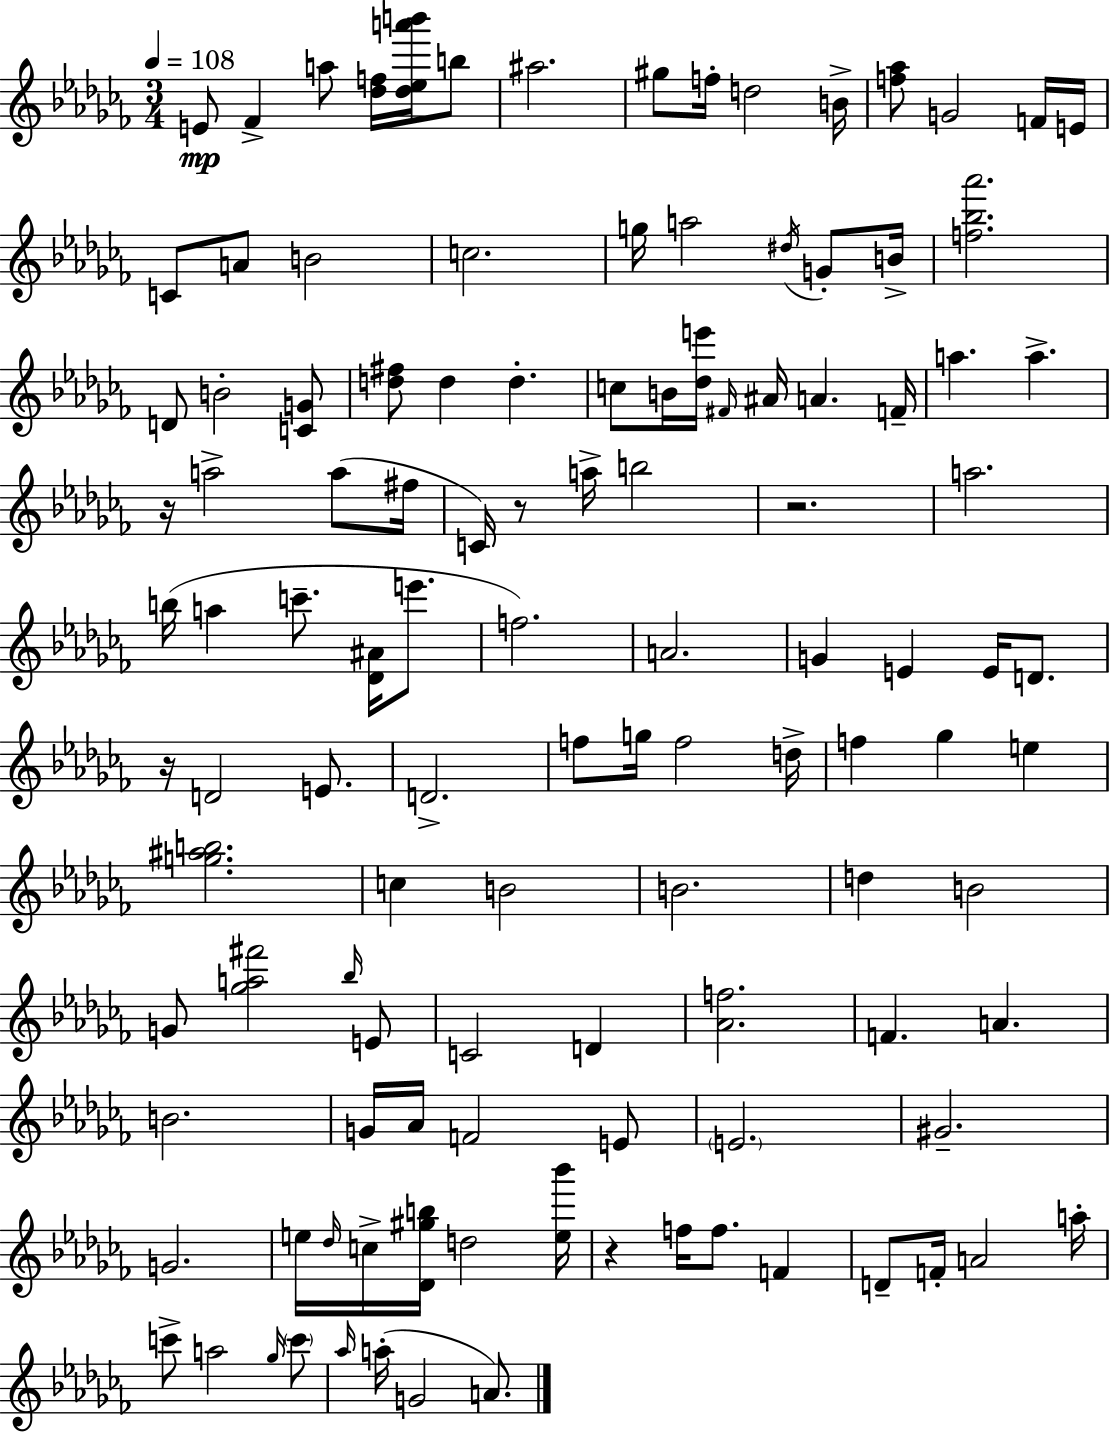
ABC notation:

X:1
T:
M:3/4
L:1/8
Q:1/4=108
K:Abm
!mp!=E !accent!F2 =a [d=f]/2 [d_e=a'=b']/2 =b | ^a6 | ^g .=f/2 =d4 !accent!=B/2 | [=fa] =G4 =F/2 =E/2 |
=C =A =B4 | =c6 | =g/2 =a4 {/^d/2} .=G !accent!=B/2 | [=fba']6 |
=D .=B4 [=C=G] | [=d^f] =d2 .=d3 | =c =B/2 [d=e']/2 {^F/2} ^A/2 =A3 !tenuto!=F/2 | =a3 !accent!=a3 |
z/2 !accent!=a4 (=a ^f/2 | =C/2) z !accent!=a/2 =b4 | z6 | =a6 |
(=b/2 =a2 !tenuto!=c'3/2 [D^A]/2 =e'3/2 | =f6) | =A6 | =G2 =E2 =E/2 =D3/2 |
z/2 =D4 =E3/2 | !accent!=D6 | =f =g/2 =f4 !accent!=d/2 | =f2 g2 =e2 |
[=g^a=b]6 | =c2 =B4 | =B6 | =d2 =B4 |
=G [_g=a^f']4 {b/2} =E | =C4 =D2 | [A=f]6 | =F3 =A3 |
=B6 | =G/2 A/2 =F4 =E | =E6 | !tenuto!^G6 |
=G6 | =e/2 {d/2} !accent!=c/2 [D^g=b]/2 =d4 [=e_b']/2 | z2 =f/2 =f3/2 =F2 | !tenuto!=D .=F/2 =A4 .=a/2 |
!accent!=c' =a4 {g/2} =c' | {a/2} (.=a/2 =G4 =A3/2) |]